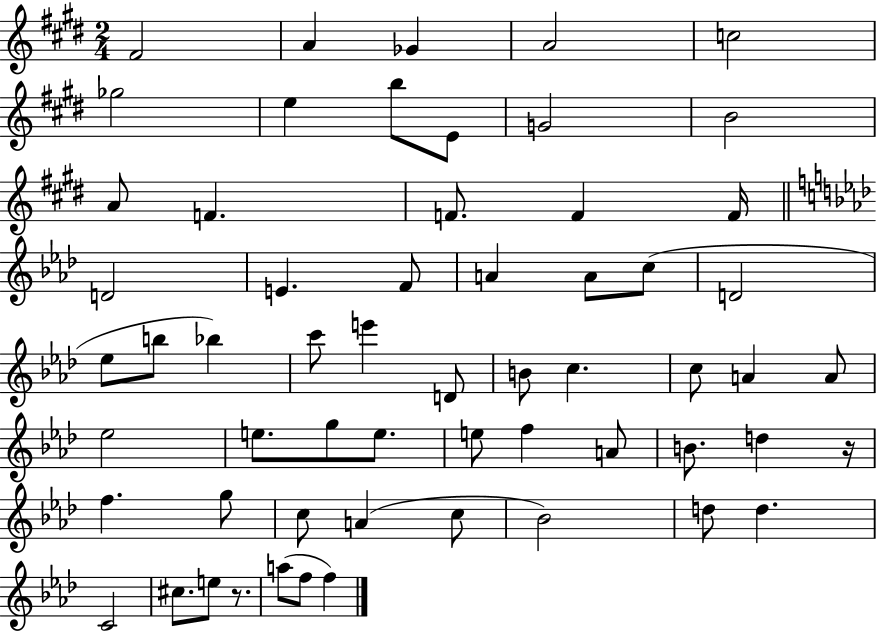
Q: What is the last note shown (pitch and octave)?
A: F5